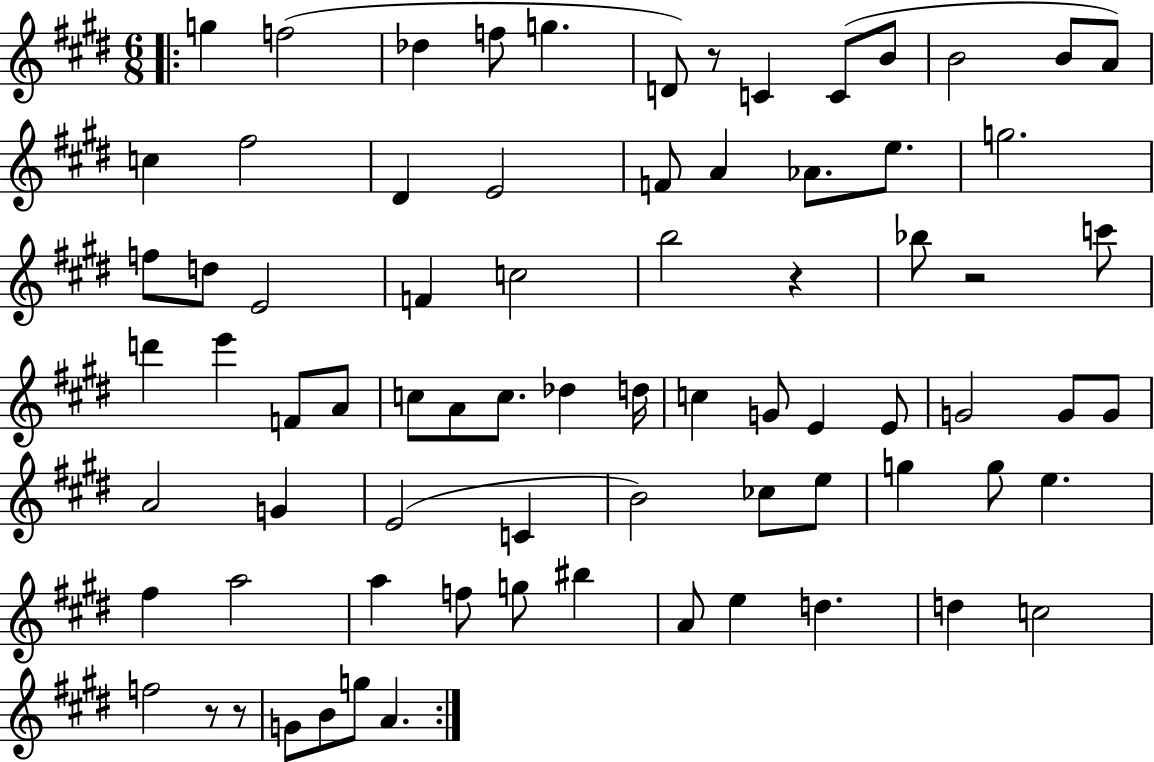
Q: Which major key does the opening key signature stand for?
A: E major